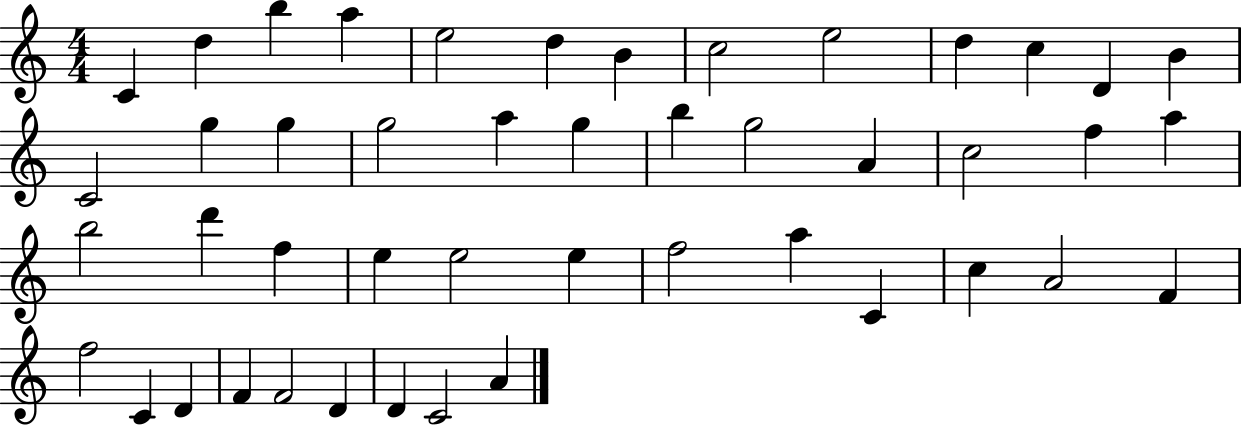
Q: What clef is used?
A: treble